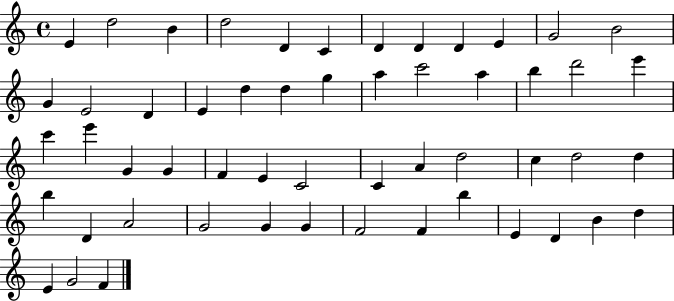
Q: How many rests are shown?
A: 0